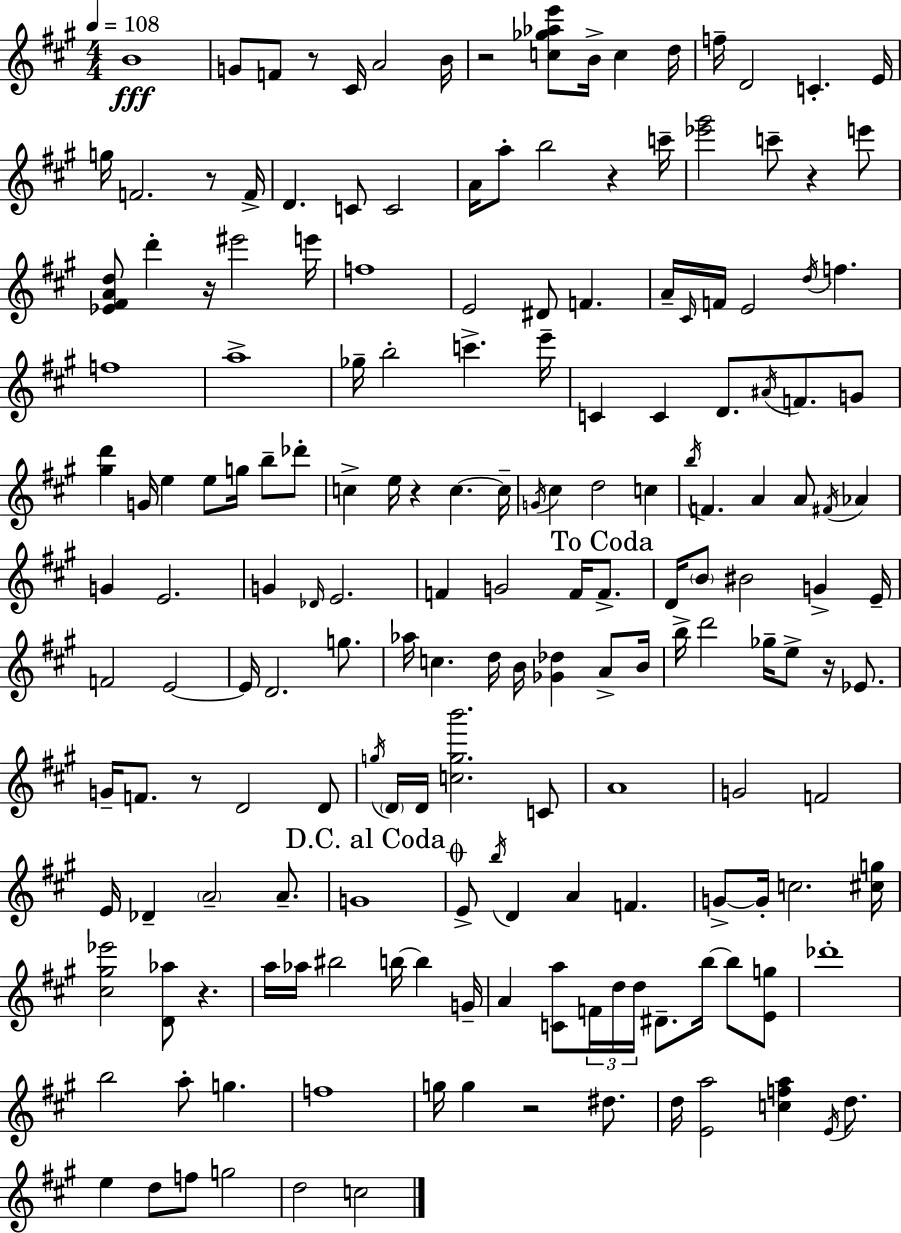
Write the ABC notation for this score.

X:1
T:
M:4/4
L:1/8
Q:1/4=108
K:A
!fff!B8 | =G =F z C/2 A4 B/2 | z4 [=c_g_ae'] !accent!B/2 =c2 d/2 | !tenuto!=f/2 D4 .=C3 E/2 |
=g/2 =F6 z !accent!=F/2 | D3 =C =C4 | A/2 .a b4 z2 !tenuto!=c'/2 | [_e'g']4 !tenuto!=c' z2 =e' |
[_EFAd] .d'2 z/2 ^e'4 =e'/2 | =f8 | E4 ^D =F3 | !tenuto!A/2 {C/2} =F/2 E4 {/d/2} =f3 |
=f8 | !accent!a8 | !tenuto!_g/2 .b4 !accent!=c'3 !tenuto!e'/2 | =C2 =C2 D3/2 {/^A/2} =F3/2 =G |
[gd']2 =G/2 e2 e =g/2 !tenuto!b ._d' | !accent!=c2 e/2 z2 =c3- !tenuto!=c/2 | {/=G/2} c2 d4 =c2 | {/b/2} =F3 A2 A {/^F/2} _A2 |
=G2 E6 | =G2 {_D/2} E6 | =F2 =G4 =F/2 !accent!=F3/2 "^To Coda"| D/2 B ^B4 !accent!=G2 !tenuto!E/2 |
=F4 E4- | E/2 D6 =g3/2 | _a/2 =c3 d/2 B/2 [_G_d]2 !accent!=A B/2 | !accent!b/2 d'4 !tenuto!_g/2 !accent!e z/2 _E3/2 |
!tenuto!=G/2 =F3/2 z D4 D | {/=g/2} D/2 D/2 [=c=gb']6 =C | A8 | =G4 =F4 |
E/2 !tenuto!_D2 !tenuto!A4 !tenuto!A3/2 | =G8 "^D.C. al Coda"| !coda!!accent!E {/b/2} D2 A2 =F3 | !accent!=G- .=G/2 =c6 [^c=g]/2 |
[cg_e']4 [D_a] z3 | a/2 _a/2 ^b4 =b/2- =b2 !tenuto!=G/2 | A2 [=Ca] (3=F/2 d/2 d/2 !tenuto!^D3/2 b/2- b [E=g] | ._d'8 |
b4 .a =g3 | =f8 | =g/2 =g2 z4 ^d3/2 | d/2 [Ea]4 [=c=fa]2 {/E/2} d3/2 |
e2 d =f =g4 | d4 =c4 |]